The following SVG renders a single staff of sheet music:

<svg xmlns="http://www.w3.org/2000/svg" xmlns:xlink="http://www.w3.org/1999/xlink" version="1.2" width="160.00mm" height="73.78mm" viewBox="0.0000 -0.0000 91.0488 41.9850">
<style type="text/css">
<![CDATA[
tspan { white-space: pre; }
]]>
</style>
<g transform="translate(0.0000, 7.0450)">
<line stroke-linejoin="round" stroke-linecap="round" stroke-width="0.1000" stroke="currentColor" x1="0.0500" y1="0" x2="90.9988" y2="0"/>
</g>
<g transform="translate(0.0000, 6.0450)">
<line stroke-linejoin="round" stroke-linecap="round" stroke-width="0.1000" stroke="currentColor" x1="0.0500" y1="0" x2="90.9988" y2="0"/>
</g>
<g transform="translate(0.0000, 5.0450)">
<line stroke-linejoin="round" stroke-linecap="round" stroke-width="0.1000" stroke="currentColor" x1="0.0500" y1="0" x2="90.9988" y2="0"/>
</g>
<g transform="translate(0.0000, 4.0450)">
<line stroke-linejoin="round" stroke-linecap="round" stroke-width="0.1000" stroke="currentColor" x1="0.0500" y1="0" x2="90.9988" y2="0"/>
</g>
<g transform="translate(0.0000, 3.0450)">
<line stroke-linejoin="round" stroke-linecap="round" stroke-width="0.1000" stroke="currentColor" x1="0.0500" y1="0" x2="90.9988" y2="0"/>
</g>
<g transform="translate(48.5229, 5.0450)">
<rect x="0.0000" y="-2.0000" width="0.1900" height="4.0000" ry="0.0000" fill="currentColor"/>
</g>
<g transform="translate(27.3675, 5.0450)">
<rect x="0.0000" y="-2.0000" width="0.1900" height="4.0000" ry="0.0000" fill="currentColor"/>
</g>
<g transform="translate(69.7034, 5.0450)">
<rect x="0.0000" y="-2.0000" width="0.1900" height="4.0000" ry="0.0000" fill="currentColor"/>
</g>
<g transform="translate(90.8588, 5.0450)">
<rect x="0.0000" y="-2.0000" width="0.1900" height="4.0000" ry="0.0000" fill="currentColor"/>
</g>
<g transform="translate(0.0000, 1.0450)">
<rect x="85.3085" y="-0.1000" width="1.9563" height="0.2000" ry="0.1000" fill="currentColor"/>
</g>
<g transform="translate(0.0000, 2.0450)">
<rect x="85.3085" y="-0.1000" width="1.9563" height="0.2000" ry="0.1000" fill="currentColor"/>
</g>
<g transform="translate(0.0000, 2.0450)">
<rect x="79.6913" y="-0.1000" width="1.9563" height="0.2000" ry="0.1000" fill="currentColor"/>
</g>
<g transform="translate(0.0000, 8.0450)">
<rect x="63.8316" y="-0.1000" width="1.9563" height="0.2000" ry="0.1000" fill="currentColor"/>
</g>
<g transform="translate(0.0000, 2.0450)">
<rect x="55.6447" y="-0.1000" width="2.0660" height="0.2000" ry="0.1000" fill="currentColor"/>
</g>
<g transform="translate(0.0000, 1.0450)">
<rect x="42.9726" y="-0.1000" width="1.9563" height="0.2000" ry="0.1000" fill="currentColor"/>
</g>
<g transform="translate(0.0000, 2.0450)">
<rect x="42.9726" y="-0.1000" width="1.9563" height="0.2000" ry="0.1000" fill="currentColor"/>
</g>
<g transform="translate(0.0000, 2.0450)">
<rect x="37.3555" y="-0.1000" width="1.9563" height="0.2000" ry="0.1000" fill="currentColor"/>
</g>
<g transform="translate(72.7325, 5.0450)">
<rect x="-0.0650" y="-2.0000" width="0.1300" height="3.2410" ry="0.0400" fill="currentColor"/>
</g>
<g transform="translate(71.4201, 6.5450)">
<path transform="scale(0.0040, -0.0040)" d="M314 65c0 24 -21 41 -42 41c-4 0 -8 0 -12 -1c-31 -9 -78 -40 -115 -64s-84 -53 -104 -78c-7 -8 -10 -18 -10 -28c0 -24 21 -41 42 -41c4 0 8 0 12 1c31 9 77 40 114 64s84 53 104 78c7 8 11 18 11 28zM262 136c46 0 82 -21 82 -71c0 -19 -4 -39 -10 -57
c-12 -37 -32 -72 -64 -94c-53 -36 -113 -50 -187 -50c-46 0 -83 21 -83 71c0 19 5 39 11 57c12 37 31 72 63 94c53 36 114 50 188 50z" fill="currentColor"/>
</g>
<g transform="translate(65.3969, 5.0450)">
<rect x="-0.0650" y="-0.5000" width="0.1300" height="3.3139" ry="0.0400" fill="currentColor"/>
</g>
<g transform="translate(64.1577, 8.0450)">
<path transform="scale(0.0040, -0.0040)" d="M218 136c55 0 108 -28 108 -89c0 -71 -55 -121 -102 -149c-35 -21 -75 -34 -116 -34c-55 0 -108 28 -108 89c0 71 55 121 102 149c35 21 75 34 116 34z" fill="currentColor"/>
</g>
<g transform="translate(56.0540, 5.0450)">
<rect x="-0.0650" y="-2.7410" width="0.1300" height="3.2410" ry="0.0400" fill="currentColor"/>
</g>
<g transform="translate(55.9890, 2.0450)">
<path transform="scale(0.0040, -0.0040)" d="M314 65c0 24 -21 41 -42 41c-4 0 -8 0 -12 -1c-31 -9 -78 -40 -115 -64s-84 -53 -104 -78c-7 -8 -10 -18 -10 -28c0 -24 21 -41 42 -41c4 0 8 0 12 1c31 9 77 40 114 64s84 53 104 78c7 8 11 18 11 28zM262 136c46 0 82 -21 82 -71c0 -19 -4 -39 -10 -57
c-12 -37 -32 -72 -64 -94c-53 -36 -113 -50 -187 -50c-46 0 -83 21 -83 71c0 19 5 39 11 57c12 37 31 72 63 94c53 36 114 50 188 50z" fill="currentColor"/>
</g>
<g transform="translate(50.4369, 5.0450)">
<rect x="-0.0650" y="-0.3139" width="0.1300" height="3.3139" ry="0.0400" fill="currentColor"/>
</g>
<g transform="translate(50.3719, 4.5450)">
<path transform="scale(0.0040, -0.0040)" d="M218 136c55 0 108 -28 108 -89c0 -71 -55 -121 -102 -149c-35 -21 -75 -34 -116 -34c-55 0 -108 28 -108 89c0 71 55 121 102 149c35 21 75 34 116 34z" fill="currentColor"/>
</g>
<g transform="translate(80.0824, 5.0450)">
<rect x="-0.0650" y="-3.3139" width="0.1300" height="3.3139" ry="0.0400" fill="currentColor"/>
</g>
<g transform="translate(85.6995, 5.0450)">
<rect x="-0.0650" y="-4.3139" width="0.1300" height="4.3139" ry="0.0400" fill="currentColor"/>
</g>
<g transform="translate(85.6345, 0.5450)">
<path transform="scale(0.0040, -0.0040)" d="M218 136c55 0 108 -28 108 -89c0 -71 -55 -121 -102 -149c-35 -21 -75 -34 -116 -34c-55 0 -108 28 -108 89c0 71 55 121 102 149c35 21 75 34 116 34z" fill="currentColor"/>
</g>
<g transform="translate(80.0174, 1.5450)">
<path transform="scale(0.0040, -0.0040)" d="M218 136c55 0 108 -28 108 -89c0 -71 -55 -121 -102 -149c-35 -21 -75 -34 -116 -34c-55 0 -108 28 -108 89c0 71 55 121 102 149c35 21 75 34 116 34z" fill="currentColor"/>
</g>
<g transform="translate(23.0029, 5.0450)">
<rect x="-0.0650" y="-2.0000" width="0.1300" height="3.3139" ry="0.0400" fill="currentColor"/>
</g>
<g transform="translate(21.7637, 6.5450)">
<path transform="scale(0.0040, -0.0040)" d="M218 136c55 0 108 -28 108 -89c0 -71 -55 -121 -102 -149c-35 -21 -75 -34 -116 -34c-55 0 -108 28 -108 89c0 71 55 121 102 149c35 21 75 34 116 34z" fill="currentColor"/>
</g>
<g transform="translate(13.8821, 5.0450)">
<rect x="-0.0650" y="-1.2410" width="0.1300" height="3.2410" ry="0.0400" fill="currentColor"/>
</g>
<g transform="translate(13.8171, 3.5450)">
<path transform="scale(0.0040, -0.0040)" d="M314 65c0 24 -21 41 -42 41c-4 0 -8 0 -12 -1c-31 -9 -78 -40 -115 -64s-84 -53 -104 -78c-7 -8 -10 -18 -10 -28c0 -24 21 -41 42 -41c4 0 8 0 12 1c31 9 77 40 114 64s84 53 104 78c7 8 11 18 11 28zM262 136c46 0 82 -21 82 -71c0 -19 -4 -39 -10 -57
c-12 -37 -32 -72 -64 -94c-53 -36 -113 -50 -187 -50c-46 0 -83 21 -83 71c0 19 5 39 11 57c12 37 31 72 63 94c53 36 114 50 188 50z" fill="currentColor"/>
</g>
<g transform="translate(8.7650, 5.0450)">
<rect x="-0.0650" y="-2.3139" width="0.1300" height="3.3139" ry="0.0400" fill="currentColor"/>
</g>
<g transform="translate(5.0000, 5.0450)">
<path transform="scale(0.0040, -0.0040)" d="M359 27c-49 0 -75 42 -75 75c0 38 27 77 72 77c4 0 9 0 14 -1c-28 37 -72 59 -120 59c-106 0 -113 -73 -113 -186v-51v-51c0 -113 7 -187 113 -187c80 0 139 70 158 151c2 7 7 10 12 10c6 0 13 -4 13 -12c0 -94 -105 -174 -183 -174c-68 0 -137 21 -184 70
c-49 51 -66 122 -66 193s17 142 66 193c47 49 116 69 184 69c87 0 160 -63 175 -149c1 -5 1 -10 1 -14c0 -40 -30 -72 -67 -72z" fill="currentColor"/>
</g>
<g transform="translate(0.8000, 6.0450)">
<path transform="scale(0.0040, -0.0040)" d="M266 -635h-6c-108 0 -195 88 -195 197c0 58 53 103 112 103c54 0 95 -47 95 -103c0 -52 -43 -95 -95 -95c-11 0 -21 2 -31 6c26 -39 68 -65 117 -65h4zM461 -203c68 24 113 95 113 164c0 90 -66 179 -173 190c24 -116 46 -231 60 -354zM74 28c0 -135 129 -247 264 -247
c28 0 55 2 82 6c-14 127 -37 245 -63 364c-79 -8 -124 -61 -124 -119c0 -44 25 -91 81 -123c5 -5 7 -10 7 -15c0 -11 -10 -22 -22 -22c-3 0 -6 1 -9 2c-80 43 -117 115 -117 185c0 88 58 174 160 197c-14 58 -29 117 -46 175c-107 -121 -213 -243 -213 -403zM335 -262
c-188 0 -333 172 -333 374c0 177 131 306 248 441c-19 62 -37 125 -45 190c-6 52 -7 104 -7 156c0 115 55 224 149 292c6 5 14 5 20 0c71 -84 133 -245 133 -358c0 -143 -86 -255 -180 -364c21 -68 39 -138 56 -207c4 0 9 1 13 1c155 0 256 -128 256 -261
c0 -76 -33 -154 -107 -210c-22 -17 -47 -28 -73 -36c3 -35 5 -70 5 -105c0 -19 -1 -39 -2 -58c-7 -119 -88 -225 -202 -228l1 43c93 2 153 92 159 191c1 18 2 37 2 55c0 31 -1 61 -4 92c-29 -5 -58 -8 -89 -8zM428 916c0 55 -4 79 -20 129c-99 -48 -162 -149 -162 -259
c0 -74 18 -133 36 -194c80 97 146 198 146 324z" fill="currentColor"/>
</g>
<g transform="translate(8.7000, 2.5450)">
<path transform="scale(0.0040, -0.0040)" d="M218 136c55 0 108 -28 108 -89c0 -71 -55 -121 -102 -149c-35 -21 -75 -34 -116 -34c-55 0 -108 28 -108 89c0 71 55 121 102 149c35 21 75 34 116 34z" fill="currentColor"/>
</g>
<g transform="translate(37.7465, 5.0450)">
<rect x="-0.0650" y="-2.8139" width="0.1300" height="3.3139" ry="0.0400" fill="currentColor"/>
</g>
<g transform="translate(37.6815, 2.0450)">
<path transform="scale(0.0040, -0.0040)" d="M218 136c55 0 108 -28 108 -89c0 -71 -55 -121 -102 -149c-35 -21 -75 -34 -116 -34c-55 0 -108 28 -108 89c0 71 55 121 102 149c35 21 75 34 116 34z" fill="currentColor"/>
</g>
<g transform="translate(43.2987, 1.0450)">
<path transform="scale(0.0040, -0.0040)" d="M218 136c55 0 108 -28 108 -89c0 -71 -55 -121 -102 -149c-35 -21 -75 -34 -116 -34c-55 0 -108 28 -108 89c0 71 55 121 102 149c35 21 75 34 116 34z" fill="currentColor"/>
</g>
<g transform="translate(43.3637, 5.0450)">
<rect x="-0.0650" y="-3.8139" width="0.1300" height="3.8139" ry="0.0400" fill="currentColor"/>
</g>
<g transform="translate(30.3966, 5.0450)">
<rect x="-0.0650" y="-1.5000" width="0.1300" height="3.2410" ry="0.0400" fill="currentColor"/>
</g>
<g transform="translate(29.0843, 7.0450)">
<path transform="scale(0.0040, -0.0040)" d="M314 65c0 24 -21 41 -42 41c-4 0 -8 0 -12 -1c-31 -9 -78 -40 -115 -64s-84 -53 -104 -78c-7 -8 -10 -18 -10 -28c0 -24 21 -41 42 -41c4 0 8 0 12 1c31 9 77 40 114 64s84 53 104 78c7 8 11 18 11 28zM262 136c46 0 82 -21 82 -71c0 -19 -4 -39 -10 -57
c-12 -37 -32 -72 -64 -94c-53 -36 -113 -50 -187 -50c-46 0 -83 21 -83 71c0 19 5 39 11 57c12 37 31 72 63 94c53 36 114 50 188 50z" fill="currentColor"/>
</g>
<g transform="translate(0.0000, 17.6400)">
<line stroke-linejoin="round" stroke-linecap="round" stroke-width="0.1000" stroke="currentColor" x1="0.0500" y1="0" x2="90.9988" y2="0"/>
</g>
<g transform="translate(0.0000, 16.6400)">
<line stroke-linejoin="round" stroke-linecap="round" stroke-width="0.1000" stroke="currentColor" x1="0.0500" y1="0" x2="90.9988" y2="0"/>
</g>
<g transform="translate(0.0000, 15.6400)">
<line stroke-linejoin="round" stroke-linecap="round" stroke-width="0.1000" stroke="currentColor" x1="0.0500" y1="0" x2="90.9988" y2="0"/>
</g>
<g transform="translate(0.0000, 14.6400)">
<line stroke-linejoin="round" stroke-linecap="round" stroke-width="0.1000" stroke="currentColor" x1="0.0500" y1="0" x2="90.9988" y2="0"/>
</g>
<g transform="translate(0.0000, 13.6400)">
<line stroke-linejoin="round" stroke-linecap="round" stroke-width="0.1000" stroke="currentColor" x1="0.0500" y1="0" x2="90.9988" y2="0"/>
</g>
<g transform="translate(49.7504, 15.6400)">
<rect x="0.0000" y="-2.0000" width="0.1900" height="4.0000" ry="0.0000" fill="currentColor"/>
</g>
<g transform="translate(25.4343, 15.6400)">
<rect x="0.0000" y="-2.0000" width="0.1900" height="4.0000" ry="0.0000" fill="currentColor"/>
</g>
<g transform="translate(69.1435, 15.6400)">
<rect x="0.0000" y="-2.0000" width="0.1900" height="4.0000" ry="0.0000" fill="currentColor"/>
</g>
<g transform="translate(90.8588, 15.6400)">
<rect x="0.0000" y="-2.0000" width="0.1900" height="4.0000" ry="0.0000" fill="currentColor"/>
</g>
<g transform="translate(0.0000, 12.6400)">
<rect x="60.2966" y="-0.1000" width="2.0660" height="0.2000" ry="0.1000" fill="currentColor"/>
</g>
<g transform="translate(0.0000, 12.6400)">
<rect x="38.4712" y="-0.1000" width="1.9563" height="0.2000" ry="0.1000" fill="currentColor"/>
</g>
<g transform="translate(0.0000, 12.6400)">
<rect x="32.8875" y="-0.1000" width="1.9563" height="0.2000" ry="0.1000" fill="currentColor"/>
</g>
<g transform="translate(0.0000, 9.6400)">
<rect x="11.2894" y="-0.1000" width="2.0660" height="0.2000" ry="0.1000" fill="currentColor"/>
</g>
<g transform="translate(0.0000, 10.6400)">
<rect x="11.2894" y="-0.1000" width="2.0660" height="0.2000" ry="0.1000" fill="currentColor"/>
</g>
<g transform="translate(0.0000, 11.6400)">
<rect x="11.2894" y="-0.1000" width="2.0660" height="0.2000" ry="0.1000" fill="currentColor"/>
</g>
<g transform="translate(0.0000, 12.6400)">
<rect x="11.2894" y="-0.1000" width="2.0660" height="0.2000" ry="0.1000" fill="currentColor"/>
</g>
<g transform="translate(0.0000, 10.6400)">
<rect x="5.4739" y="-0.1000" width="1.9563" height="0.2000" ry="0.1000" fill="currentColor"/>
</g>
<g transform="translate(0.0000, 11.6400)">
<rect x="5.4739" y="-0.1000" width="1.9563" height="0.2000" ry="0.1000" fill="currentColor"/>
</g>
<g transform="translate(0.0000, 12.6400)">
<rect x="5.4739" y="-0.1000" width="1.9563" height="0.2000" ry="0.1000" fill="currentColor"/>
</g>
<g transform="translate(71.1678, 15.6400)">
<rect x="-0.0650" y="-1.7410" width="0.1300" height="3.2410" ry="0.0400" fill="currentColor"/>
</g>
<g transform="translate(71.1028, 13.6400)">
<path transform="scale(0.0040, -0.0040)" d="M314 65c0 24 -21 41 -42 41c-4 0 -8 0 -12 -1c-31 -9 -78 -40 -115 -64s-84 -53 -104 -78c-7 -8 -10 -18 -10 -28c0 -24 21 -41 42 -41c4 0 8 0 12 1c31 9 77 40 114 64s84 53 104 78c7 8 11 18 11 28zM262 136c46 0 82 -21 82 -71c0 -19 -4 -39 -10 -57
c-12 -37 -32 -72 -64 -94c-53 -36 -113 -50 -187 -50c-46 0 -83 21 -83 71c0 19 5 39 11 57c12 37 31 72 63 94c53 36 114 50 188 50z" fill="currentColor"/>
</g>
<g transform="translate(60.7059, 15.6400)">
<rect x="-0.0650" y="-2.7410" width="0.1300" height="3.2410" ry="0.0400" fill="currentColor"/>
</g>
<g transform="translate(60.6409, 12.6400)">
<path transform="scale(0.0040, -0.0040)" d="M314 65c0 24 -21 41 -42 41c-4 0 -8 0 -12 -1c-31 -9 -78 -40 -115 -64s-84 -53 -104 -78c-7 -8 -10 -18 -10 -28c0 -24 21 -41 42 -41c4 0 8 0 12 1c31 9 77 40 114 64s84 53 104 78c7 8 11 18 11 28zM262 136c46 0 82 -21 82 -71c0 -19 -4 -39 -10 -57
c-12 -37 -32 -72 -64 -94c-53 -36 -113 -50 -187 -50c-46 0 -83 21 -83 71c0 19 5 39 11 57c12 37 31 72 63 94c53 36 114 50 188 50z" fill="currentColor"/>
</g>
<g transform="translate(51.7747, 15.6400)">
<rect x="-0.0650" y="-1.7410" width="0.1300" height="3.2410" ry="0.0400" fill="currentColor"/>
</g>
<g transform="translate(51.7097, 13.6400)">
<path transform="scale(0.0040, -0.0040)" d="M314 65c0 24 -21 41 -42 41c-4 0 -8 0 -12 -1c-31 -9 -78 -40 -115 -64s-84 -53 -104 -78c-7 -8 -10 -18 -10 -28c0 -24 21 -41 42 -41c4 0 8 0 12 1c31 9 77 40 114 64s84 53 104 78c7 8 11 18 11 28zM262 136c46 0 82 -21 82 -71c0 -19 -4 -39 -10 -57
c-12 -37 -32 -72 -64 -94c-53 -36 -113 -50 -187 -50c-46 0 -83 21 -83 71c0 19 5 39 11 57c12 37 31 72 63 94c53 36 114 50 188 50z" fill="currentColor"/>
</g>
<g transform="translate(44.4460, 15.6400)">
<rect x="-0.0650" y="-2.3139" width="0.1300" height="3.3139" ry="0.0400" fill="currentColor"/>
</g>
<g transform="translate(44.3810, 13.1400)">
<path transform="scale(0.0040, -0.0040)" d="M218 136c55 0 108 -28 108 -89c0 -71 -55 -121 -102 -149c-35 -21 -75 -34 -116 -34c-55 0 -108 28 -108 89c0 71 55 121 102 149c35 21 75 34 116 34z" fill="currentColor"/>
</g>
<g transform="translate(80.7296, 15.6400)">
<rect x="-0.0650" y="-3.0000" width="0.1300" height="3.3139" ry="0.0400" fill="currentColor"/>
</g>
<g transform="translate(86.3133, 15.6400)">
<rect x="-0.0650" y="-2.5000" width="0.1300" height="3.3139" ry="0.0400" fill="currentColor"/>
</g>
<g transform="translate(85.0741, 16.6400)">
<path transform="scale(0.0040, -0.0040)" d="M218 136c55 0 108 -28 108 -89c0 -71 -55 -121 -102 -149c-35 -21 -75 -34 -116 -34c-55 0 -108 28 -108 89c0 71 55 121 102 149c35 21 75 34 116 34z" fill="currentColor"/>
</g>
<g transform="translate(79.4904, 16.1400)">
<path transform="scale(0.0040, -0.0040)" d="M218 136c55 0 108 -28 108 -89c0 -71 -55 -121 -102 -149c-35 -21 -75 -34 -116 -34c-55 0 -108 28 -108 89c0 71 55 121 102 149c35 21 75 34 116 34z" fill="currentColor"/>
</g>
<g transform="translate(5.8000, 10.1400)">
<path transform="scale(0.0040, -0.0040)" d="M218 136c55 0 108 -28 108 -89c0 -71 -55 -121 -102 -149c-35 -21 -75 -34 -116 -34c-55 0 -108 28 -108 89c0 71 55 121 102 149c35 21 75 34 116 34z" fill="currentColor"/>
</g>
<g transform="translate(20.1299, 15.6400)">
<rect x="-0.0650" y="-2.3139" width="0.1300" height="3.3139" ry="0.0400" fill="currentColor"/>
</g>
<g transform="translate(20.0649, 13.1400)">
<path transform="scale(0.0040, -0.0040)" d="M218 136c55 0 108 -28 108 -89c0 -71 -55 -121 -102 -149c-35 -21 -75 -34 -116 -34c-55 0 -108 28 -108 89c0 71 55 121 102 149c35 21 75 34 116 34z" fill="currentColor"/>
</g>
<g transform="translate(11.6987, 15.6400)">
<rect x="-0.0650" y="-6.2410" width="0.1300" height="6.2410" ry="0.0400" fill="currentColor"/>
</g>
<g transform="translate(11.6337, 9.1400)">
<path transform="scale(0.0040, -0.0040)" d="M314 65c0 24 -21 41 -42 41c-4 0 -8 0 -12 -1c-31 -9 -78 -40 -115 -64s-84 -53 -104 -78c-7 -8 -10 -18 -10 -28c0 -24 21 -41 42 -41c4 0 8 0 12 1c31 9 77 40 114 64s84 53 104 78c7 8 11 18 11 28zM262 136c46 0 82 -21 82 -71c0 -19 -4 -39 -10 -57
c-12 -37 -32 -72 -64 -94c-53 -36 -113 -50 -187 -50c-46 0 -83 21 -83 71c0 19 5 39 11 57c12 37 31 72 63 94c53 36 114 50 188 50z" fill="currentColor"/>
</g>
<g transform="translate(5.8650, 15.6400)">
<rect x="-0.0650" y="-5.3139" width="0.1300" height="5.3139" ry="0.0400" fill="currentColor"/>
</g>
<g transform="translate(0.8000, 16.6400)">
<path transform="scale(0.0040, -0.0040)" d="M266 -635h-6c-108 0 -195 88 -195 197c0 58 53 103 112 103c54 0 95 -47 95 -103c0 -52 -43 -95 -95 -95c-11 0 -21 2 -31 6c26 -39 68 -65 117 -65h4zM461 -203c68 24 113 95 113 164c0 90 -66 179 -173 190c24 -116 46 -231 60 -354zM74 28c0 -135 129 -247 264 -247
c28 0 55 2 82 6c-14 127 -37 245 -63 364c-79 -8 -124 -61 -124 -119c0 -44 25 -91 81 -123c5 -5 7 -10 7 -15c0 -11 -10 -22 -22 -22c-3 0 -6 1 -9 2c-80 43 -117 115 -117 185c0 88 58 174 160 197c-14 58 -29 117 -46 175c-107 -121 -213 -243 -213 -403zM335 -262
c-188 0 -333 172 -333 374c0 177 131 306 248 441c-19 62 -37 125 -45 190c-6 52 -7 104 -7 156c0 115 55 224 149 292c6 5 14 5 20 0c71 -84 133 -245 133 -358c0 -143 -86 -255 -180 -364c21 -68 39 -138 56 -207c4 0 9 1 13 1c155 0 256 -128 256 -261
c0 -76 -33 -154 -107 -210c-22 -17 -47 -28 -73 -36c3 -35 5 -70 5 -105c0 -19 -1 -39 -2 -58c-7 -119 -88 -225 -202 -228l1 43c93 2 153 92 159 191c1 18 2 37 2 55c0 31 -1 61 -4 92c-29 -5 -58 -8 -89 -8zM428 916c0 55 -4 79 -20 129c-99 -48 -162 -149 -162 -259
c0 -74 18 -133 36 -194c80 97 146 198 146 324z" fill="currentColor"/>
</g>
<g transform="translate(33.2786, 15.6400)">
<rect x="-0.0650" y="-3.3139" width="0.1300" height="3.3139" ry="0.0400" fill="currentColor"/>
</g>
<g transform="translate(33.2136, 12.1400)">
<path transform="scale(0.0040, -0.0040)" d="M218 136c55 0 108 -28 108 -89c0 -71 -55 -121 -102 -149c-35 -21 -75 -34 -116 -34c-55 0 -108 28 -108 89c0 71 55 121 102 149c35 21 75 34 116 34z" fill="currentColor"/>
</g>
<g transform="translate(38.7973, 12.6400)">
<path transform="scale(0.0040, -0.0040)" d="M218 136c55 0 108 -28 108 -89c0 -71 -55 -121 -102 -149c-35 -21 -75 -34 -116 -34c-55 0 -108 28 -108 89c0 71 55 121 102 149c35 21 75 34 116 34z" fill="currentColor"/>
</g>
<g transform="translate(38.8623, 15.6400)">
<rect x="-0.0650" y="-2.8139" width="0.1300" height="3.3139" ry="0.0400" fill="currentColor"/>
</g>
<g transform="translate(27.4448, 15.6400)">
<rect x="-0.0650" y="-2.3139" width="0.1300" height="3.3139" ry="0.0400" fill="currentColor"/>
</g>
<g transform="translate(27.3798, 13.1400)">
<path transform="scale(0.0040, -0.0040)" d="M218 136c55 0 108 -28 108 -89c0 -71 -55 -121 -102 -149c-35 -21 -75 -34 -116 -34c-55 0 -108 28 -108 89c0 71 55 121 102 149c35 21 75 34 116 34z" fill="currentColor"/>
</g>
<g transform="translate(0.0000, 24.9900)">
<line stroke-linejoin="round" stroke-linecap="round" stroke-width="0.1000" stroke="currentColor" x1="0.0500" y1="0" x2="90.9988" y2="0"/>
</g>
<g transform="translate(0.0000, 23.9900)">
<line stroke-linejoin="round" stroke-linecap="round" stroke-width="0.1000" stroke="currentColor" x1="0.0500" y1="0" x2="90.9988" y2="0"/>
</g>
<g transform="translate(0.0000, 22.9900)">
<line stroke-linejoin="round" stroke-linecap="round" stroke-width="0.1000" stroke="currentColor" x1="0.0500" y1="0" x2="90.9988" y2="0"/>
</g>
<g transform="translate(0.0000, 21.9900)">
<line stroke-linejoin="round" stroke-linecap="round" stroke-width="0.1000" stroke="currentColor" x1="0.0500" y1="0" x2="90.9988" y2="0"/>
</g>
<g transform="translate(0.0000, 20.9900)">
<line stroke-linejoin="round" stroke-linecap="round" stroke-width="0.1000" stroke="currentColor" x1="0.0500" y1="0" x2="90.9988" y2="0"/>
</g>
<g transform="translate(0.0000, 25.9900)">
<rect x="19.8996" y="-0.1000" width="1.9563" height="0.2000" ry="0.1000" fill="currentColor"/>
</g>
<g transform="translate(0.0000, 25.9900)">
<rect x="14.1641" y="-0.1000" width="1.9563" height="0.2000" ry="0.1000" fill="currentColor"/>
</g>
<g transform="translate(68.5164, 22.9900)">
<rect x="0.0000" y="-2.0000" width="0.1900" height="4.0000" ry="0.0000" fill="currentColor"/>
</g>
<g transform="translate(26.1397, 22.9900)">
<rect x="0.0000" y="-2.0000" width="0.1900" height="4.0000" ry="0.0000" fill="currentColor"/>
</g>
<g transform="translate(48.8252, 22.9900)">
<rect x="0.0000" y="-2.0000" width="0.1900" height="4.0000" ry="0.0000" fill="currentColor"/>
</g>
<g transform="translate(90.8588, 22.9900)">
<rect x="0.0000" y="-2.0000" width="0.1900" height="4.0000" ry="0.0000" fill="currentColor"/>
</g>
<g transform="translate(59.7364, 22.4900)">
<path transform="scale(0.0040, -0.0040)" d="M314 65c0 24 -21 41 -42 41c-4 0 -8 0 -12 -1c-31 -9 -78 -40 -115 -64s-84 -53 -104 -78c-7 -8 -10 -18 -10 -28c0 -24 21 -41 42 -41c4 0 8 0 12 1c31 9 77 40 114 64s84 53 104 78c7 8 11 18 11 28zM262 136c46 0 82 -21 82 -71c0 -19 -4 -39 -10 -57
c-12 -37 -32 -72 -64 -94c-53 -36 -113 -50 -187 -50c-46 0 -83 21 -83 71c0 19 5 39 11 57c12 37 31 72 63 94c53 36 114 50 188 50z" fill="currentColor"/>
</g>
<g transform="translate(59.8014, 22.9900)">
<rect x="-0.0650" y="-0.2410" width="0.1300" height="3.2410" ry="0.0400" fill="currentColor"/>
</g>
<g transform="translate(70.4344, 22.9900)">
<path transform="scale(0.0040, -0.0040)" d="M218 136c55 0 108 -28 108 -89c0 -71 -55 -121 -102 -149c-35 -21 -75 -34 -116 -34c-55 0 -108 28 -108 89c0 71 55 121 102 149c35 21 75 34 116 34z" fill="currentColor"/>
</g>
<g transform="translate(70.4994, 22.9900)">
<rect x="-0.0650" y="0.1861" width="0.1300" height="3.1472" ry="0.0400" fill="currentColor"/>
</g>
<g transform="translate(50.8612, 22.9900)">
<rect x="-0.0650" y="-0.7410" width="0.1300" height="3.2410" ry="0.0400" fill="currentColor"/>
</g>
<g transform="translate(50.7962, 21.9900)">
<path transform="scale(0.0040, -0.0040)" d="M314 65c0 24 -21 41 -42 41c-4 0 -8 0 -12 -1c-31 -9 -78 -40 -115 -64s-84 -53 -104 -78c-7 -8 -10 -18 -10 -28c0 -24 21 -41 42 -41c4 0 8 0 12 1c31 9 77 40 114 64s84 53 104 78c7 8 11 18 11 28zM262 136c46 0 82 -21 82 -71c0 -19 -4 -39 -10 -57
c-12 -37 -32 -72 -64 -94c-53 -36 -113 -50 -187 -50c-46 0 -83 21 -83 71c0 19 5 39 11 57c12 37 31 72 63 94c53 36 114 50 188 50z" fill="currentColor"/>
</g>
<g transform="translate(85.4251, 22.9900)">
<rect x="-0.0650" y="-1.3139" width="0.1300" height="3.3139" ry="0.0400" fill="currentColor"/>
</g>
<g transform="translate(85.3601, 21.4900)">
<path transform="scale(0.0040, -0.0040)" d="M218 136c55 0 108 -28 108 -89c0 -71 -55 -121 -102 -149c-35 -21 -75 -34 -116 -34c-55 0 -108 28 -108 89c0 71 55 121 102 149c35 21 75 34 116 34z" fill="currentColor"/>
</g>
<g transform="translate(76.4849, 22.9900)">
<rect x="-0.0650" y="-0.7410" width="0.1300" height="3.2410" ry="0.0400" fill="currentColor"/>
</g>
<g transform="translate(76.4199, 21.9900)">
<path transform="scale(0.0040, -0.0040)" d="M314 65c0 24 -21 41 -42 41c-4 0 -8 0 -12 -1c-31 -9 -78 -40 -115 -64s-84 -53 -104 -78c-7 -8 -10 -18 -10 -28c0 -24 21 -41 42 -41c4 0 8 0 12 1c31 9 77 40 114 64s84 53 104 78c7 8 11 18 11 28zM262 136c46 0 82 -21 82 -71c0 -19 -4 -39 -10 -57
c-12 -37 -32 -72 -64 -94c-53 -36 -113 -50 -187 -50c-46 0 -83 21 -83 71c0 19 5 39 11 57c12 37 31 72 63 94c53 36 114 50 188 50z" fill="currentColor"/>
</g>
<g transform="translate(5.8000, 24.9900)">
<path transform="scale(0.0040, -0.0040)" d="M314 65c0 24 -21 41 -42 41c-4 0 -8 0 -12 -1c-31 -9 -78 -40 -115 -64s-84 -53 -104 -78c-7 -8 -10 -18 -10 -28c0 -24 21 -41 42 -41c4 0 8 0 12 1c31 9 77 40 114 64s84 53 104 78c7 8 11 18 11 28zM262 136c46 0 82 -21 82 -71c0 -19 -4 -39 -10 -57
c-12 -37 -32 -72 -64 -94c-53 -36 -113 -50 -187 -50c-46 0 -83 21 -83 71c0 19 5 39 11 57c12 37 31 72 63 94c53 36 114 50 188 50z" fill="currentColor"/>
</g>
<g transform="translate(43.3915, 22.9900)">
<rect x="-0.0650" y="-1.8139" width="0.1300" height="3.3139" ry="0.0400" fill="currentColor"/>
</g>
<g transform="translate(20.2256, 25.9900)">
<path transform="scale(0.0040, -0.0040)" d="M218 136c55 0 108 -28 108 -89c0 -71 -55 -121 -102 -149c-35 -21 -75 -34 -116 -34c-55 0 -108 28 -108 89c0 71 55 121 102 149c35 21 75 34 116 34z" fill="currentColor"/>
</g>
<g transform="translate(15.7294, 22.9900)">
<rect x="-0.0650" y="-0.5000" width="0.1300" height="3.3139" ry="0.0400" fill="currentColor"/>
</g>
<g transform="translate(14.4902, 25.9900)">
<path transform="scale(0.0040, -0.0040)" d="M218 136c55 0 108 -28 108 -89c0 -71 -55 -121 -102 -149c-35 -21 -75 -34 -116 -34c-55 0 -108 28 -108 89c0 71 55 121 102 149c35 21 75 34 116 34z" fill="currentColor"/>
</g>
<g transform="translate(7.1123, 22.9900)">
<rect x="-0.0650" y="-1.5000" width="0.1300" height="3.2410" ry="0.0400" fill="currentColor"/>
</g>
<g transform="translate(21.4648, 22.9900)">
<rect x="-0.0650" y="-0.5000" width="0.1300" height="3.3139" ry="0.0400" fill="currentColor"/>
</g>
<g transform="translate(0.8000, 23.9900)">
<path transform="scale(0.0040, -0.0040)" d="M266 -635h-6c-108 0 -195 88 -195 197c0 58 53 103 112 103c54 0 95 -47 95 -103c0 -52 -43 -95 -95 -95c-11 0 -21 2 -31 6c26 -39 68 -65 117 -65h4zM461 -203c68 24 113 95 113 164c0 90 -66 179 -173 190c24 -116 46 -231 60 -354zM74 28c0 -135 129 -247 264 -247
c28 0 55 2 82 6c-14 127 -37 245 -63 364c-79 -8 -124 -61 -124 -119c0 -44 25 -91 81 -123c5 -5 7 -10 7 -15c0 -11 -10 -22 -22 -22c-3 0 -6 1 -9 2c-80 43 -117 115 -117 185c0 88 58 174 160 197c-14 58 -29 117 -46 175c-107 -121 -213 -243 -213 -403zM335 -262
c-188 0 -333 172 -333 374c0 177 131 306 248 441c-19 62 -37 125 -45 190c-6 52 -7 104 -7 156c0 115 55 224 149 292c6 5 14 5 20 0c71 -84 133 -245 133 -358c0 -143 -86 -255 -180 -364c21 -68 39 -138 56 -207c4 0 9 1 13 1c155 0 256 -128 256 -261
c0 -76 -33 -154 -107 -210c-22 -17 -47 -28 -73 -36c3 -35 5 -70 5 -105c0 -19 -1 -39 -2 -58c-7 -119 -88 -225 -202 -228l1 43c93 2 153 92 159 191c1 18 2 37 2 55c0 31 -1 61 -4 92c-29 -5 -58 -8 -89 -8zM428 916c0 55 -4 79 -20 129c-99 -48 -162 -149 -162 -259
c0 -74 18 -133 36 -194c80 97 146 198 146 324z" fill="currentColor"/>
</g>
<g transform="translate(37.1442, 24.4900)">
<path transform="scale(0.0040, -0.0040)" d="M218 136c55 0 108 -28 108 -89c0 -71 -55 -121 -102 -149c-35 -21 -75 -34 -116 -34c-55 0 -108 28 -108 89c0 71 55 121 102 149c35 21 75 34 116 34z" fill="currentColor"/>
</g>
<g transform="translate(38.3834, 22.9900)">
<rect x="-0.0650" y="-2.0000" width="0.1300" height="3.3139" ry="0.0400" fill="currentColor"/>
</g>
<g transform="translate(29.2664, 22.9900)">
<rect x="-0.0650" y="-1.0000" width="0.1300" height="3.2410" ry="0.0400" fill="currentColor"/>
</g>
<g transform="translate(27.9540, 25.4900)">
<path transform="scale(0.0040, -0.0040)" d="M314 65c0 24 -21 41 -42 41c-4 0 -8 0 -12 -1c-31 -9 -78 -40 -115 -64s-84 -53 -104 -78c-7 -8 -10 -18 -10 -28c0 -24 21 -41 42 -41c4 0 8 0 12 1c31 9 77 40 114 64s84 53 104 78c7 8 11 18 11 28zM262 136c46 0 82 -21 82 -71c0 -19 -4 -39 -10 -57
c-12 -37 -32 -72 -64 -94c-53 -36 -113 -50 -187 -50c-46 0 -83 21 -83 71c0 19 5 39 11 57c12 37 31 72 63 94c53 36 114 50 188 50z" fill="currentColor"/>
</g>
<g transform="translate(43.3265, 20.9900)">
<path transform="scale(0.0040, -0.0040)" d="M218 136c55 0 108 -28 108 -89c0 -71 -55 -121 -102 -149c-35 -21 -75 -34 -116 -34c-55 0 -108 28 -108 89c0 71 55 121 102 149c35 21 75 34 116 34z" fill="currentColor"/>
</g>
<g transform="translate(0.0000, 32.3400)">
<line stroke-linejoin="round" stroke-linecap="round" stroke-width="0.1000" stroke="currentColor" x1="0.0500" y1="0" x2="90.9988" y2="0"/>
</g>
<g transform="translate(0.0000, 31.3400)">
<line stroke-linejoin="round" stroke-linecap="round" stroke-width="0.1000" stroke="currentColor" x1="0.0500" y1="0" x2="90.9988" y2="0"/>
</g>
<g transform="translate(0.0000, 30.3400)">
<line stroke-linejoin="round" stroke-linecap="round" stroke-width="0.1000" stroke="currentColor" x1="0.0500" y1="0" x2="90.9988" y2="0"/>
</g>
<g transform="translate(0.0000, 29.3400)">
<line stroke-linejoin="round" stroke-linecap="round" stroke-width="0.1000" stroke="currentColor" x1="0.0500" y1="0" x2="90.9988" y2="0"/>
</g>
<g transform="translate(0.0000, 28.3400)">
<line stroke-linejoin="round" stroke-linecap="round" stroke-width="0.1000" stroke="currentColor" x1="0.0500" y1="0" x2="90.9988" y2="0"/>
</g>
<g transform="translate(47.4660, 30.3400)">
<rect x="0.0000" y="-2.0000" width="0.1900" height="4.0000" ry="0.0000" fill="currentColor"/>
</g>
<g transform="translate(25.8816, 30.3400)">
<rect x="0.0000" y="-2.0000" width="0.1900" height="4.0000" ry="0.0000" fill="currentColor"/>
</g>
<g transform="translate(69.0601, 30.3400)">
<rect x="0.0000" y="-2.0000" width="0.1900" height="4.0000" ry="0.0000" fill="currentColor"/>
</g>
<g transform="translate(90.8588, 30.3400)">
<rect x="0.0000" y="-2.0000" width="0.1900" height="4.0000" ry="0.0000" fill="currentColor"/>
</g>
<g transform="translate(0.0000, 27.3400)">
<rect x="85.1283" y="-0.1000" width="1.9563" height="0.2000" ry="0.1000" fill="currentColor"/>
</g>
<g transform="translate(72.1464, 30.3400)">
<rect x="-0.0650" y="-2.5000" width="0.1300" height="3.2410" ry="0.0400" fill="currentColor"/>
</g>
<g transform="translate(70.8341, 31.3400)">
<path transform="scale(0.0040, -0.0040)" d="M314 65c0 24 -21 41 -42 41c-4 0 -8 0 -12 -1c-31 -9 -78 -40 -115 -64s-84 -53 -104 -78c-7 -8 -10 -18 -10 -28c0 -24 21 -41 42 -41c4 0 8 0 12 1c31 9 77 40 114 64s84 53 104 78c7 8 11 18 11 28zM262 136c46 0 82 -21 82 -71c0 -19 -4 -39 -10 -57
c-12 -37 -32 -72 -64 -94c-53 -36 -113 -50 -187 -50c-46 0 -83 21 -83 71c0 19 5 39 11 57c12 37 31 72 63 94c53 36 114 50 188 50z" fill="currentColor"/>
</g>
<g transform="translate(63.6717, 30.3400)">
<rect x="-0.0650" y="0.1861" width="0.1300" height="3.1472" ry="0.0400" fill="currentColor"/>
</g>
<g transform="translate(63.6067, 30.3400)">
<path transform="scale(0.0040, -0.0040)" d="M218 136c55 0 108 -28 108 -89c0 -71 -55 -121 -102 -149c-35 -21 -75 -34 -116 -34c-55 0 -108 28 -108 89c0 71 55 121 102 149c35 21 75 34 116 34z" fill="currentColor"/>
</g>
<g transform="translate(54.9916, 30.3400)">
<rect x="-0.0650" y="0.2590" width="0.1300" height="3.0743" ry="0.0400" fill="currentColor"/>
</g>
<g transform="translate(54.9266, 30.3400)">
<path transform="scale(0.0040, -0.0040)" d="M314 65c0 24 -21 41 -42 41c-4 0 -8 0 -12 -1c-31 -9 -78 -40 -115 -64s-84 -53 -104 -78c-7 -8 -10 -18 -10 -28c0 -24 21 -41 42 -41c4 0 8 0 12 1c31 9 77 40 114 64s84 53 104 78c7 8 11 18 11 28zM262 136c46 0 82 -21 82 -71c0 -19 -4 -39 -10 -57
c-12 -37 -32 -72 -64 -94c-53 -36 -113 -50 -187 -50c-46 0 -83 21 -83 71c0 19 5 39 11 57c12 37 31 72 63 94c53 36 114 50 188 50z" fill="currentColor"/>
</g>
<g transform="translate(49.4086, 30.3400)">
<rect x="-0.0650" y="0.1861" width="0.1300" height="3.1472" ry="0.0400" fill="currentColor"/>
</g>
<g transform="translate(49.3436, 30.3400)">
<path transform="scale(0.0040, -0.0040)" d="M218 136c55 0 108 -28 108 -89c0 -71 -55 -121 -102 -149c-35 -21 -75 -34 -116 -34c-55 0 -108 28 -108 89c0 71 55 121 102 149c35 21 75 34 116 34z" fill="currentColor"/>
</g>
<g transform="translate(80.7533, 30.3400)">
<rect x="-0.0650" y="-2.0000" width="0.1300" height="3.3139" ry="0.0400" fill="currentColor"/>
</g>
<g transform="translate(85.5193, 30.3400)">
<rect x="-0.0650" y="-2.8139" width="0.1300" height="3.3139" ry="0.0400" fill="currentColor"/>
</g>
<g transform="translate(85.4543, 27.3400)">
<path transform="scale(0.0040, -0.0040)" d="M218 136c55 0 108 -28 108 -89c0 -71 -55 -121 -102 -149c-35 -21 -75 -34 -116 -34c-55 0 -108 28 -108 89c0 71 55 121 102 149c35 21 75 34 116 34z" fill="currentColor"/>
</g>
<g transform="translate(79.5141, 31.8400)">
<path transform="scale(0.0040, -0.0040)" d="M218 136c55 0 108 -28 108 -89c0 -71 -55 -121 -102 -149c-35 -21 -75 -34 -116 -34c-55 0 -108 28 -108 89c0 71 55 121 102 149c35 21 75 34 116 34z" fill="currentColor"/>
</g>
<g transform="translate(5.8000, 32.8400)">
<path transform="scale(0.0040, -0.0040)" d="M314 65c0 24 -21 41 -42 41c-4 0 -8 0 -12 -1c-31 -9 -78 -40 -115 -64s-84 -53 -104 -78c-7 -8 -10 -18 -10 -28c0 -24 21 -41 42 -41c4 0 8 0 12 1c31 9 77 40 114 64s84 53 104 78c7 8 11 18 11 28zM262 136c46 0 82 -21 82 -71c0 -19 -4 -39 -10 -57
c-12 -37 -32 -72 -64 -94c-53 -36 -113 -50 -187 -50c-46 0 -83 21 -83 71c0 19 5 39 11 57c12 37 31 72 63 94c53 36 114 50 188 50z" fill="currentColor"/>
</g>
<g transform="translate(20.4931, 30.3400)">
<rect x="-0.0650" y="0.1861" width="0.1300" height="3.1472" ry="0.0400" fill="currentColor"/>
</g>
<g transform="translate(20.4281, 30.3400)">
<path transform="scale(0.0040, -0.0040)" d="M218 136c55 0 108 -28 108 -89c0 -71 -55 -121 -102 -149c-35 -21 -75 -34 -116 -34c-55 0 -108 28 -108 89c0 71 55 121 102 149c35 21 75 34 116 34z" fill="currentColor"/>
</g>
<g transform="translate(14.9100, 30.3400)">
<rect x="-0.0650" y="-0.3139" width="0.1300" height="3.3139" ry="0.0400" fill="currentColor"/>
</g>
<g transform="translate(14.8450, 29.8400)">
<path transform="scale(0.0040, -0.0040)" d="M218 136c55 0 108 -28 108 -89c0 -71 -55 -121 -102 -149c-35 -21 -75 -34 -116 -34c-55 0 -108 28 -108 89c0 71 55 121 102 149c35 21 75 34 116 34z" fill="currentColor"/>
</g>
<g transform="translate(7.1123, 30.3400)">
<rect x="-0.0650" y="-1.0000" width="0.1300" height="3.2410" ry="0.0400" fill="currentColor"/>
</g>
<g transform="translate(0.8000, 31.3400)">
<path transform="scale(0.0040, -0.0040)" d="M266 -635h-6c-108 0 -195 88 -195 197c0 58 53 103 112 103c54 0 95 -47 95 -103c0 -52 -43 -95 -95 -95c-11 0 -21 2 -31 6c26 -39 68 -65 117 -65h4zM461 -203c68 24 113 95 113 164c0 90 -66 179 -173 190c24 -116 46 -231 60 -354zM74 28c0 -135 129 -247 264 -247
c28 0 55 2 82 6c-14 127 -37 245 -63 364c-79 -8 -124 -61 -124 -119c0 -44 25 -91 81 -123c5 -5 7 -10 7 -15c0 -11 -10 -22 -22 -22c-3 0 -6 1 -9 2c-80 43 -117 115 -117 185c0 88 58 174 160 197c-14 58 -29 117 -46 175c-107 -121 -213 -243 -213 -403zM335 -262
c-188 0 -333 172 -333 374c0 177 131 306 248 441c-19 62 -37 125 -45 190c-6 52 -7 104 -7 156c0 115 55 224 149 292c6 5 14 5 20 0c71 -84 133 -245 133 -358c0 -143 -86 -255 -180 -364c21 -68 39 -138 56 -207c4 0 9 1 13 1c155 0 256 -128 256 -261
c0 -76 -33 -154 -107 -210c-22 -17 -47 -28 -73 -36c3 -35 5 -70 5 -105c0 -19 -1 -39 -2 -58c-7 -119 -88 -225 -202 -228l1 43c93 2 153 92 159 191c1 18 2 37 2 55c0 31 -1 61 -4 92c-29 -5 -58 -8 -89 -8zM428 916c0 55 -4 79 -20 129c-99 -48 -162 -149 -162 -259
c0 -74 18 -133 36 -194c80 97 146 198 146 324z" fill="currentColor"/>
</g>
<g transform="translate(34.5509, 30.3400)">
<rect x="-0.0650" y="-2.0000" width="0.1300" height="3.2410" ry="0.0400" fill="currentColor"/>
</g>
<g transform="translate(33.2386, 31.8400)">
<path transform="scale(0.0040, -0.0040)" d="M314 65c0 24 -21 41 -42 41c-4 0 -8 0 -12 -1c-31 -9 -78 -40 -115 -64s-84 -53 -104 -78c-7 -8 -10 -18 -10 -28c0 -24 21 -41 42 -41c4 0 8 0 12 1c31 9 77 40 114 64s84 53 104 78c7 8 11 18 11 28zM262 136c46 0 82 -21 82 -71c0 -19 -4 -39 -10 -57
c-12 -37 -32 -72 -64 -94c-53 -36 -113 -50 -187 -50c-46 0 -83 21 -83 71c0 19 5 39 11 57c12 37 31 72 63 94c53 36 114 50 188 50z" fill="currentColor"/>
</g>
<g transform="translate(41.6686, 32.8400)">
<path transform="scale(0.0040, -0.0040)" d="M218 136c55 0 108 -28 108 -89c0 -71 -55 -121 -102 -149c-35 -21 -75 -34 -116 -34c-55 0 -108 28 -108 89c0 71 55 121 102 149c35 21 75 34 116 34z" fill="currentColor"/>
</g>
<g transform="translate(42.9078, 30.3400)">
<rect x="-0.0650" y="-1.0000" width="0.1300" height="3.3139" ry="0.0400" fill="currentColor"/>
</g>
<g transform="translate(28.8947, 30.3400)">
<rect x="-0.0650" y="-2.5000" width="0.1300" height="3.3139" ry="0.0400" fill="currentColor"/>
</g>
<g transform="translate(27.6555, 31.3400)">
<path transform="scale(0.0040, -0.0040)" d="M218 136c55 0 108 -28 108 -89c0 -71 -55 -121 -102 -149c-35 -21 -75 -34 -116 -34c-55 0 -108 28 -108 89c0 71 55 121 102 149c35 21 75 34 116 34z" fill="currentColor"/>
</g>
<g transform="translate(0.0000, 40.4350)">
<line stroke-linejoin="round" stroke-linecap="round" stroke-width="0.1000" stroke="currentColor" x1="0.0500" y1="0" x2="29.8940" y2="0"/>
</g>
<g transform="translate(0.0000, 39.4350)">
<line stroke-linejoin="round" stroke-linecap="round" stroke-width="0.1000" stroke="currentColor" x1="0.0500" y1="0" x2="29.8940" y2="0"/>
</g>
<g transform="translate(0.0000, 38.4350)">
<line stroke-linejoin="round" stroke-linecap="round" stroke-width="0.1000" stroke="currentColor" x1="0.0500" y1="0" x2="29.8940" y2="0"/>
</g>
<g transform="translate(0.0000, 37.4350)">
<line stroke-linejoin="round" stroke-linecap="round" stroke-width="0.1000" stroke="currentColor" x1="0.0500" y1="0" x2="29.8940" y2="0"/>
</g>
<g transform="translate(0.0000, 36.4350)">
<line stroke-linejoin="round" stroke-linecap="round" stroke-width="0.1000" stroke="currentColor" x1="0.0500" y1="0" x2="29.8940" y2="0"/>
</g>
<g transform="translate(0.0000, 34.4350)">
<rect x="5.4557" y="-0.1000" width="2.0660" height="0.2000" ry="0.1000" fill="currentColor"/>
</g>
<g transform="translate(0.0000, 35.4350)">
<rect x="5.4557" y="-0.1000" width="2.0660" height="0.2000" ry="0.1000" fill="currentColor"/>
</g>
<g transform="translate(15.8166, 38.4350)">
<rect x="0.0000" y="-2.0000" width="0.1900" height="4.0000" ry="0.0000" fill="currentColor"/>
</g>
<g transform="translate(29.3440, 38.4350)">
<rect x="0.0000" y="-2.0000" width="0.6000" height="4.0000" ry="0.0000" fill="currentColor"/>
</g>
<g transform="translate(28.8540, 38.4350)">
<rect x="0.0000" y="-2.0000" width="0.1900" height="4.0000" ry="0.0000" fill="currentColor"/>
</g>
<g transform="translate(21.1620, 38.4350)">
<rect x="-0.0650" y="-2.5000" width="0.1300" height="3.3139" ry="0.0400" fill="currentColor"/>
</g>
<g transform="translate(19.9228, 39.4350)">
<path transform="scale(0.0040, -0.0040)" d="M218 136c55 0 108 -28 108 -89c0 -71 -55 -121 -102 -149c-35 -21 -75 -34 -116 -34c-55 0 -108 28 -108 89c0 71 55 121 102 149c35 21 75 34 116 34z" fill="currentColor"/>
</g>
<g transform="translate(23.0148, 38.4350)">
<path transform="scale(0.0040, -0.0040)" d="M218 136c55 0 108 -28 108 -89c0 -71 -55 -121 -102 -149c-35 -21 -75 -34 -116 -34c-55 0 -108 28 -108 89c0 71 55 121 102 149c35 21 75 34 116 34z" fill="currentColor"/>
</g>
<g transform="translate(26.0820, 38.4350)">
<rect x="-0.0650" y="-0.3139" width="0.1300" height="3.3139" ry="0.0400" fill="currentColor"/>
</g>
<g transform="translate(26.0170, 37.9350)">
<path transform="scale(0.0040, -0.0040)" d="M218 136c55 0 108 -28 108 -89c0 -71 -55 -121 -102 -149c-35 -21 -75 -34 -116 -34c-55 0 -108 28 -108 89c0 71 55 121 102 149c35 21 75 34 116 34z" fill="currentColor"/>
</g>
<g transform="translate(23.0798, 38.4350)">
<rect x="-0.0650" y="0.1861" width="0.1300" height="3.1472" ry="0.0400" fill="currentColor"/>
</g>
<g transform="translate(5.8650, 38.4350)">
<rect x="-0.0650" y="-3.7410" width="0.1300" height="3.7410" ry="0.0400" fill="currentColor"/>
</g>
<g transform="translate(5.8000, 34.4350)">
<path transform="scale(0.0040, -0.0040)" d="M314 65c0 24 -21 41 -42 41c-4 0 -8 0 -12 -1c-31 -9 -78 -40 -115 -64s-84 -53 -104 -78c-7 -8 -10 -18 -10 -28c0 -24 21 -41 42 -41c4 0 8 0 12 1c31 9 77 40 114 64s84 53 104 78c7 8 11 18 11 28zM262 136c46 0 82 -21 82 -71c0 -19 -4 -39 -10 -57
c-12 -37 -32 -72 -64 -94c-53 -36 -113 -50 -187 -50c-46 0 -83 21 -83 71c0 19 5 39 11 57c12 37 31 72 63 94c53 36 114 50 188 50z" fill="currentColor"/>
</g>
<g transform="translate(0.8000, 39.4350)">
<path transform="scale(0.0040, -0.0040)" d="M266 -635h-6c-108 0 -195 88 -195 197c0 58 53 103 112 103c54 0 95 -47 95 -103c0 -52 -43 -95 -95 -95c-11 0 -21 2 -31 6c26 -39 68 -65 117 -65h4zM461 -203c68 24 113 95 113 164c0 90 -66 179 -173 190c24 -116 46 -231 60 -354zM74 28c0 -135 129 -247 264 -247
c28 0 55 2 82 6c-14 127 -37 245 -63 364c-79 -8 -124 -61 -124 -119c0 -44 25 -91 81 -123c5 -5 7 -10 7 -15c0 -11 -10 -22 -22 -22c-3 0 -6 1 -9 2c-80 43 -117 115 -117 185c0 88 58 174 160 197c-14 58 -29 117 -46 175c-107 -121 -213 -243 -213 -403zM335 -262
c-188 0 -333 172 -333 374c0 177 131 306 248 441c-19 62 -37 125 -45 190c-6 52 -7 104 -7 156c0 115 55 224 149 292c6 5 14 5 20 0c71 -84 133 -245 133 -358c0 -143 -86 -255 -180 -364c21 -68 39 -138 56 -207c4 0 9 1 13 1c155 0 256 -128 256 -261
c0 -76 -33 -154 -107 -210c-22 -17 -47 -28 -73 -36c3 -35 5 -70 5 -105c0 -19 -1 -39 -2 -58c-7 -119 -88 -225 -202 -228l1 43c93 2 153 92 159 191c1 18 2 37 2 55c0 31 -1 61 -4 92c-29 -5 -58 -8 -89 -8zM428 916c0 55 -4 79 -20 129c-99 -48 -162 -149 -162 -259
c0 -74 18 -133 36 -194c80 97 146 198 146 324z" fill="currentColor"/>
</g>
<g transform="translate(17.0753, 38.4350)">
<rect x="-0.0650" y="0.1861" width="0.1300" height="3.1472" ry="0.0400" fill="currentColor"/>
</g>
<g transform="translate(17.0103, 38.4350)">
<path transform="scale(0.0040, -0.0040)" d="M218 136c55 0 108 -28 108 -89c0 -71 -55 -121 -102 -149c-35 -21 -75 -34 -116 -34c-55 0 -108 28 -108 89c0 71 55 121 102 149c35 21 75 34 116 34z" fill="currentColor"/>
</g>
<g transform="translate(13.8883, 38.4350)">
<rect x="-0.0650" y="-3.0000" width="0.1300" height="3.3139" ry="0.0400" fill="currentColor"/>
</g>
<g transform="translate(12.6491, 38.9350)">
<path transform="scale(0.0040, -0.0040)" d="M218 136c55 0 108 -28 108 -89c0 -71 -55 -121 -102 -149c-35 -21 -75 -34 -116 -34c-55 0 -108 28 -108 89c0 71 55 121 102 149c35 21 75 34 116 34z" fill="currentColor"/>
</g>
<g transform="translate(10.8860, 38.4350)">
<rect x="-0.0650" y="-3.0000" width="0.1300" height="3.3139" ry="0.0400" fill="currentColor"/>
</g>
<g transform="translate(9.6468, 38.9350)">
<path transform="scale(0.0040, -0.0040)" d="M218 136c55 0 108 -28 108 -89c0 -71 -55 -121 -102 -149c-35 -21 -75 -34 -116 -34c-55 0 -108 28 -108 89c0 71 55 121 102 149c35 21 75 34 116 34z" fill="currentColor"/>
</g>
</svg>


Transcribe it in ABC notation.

X:1
T:
M:C
L:1/8
K:C
g2 e4 F2 | E4 a2 c'2 | c2 a4 C2 | F4 b2 d'2 |
f'2 a'4 g2 | g2 b2 a2 g2 | f4 a4 | f4 A2 G2 |
E4 C2 C2 | D4 F2 f2 | d4 c4 | B2 d4 e2 |
D4 c2 B2 | G2 F4 D2 | B2 B4 B2 | G4 F2 a2 |
c'4 A2 A2 | B2 G2 B2 c2 |]